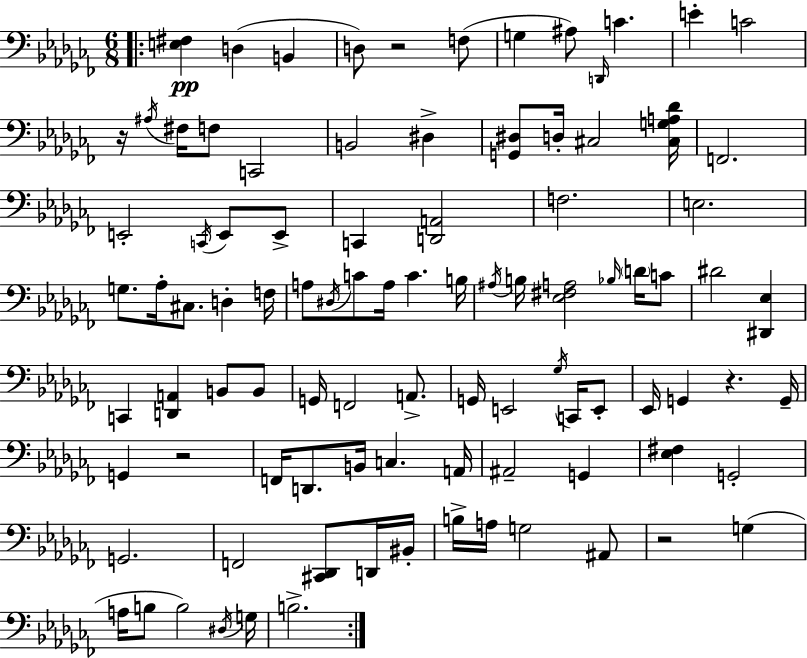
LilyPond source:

{
  \clef bass
  \numericTimeSignature
  \time 6/8
  \key aes \minor
  \repeat volta 2 { \bar ".|:" <e fis>4\pp d4( b,4 | d8) r2 f8( | g4 ais8) \grace { d,16 } c'4. | e'4-. c'2 | \break r16 \acciaccatura { ais16 } fis16 f8 c,2 | b,2 dis4-> | <g, dis>8 d16-. cis2 <cis g a des'>16 | f,2. | \break e,2-. \acciaccatura { c,16 } e,8 e,8-> | c,4 <d, a,>2 | f2. | e2. | \break g8. aes16-. cis8. d4-. f16 | a8 \acciaccatura { dis16 } c'8 a16 c'4. b16 | \acciaccatura { ais16 } b16 <ees fis a>2 \grace { bes16 } \parenthesize d'16 c'8 | dis'2 <dis, ees>4 | \break c,4 <d, a,>4 b,8 b,8 | g,16 f,2 a,8.-> | g,16 e,2 \acciaccatura { ges16 } c,16 e,8-. | ees,16 g,4 r4. g,16-- | \break g,4 r2 | f,16 d,8. b,16 c4. a,16 | ais,2-- g,4 | <ees fis>4 g,2-. | \break g,2. | f,2 <cis, des,>8 d,16 bis,16-. | b16-> a16 g2 ais,8 | r2 g4( | \break a16 b8 b2) \acciaccatura { dis16 } g16 | b2.-> | }
}